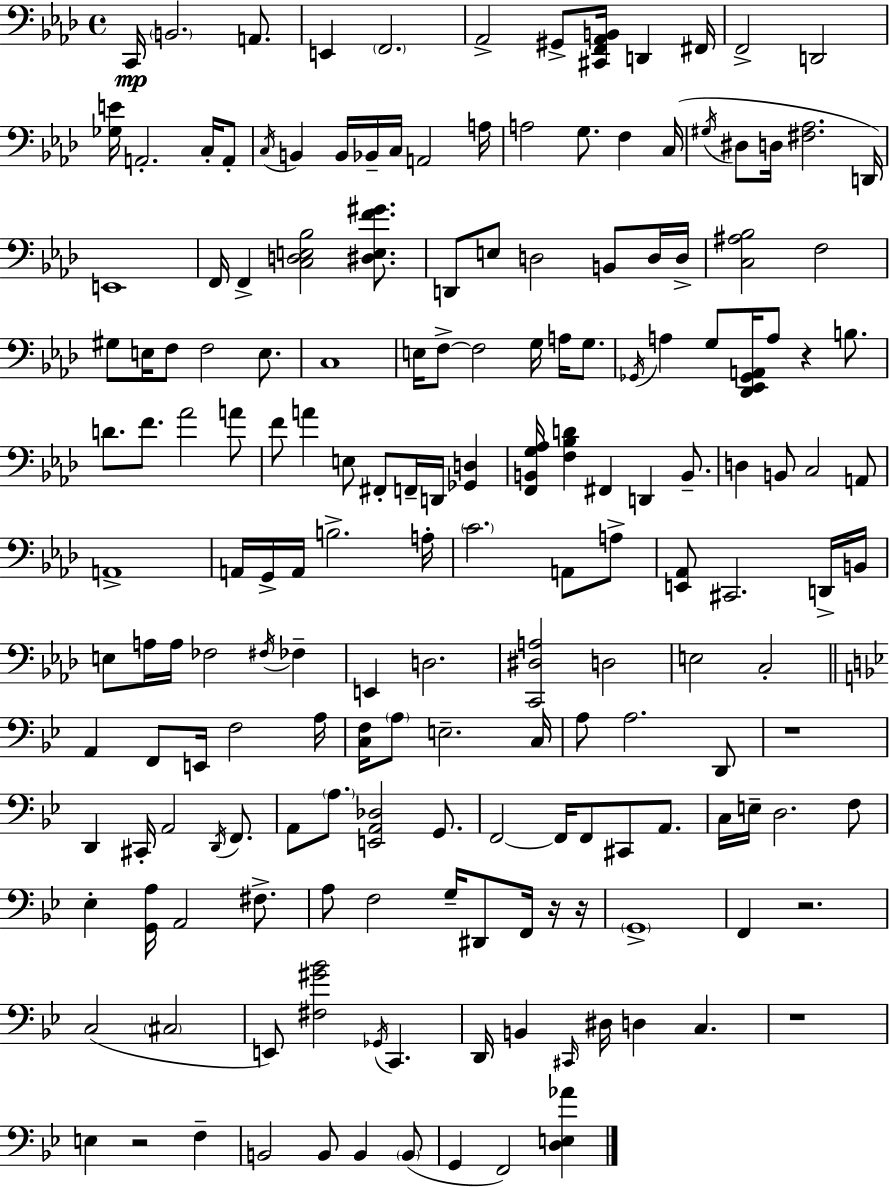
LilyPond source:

{
  \clef bass
  \time 4/4
  \defaultTimeSignature
  \key aes \major
  c,16\mp \parenthesize b,2. a,8. | e,4 \parenthesize f,2. | aes,2-> gis,8-> <cis, f, aes, b,>16 d,4 fis,16 | f,2-> d,2 | \break <ges e'>16 a,2.-. c16-. a,8-. | \acciaccatura { c16 } b,4 b,16 bes,16-- c16 a,2 a16 | a2 g8. f4 c16( | \acciaccatura { gis16 } dis8 d16 <fis aes>2. d,16) | \break e,1 | f,16 f,4-> <c d e bes>2 <dis e f' gis'>8. | d,8 e8 d2 b,8 d16 d16-> | <c ais bes>2 f2 | \break gis8 e16 f8 f2 e8. | c1 | e16 f8->~ f2 g16 a16 g8. | \acciaccatura { ges,16 } a4 g8 <des, ees, ges, a,>16 a8 r4 b8. | \break d'8. f'8. aes'2 a'8 | f'8 a'4 e8 fis,8-. f,16-- d,16 <ges, d>4 | <f, b, g aes>16 <f bes d'>4 fis,4 d,4 b,8.-- | d4 b,8 c2 a,8 | \break a,1-> | a,16 g,16-> a,16 b2.-> a16-. | \parenthesize c'2. a,8 a8-> | <e, aes,>8 cis,2. d,16-> b,16 | \break e8 a16 a16 fes2 \acciaccatura { fis16 } fes4-- | e,4 d2. | <c, dis a>2 d2 | e2 c2-. | \break \bar "||" \break \key bes \major a,4 f,8 e,16 f2 a16 | <c f>16 \parenthesize a8 e2.-- c16 | a8 a2. d,8 | r1 | \break d,4 cis,16-. a,2 \acciaccatura { d,16 } f,8. | a,8 \parenthesize a8. <e, a, des>2 g,8. | f,2~ f,16 f,8 cis,8 a,8. | c16 e16-- d2. f8 | \break ees4-. <g, a>16 a,2 fis8.-> | a8 f2 g16-- dis,8 f,16 r16 r16 | \parenthesize g,1-> | f,4 r2. | \break c2( \parenthesize cis2 | e,8) <fis gis' bes'>2 \acciaccatura { ges,16 } c,4. | d,16 b,4 \grace { cis,16 } dis16 d4 c4. | r1 | \break e4 r2 f4-- | b,2 b,8 b,4 \parenthesize b,8( | g,4 f,2) <d e aes'>4 | \bar "|."
}